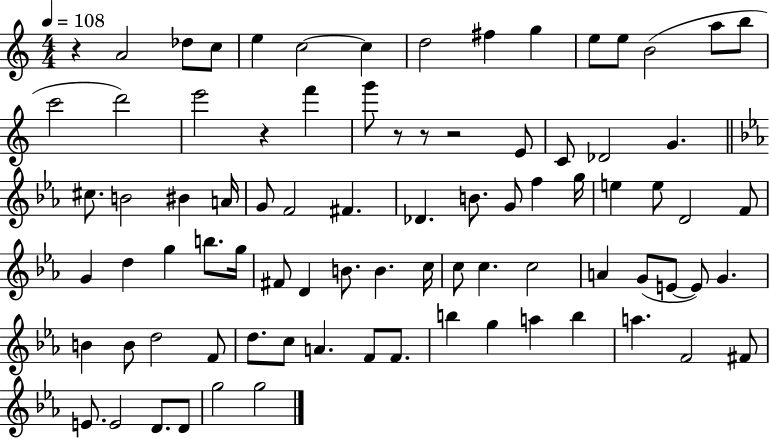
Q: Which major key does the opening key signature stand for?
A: C major